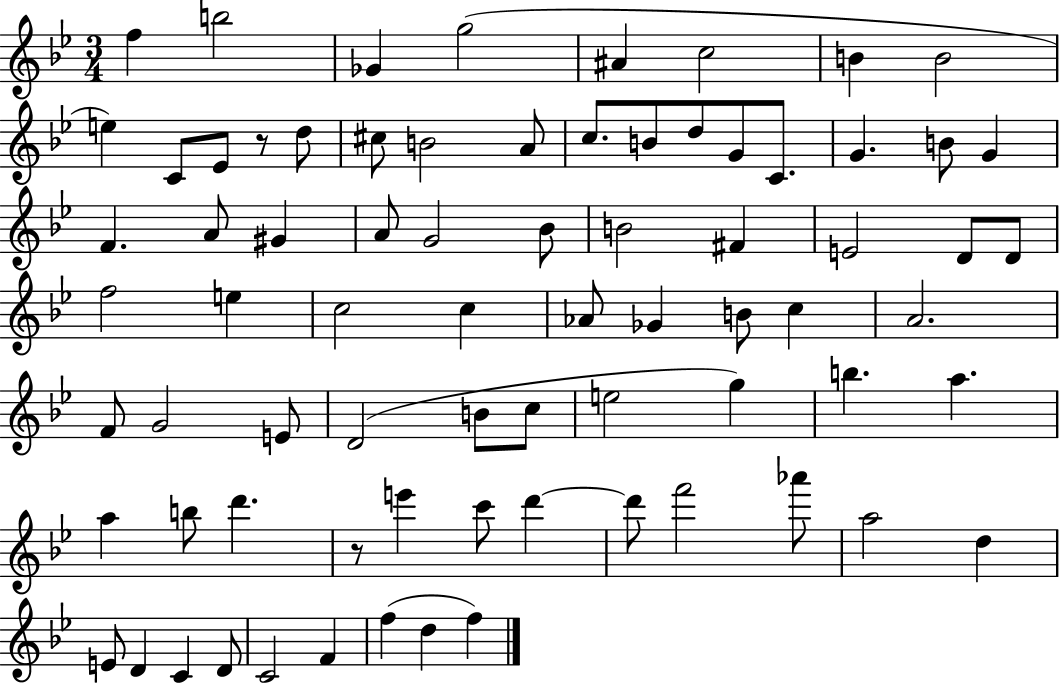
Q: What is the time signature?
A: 3/4